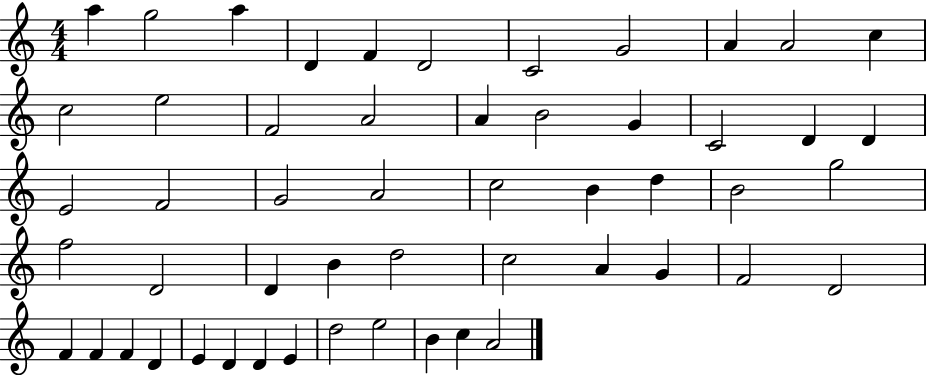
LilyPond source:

{
  \clef treble
  \numericTimeSignature
  \time 4/4
  \key c \major
  a''4 g''2 a''4 | d'4 f'4 d'2 | c'2 g'2 | a'4 a'2 c''4 | \break c''2 e''2 | f'2 a'2 | a'4 b'2 g'4 | c'2 d'4 d'4 | \break e'2 f'2 | g'2 a'2 | c''2 b'4 d''4 | b'2 g''2 | \break f''2 d'2 | d'4 b'4 d''2 | c''2 a'4 g'4 | f'2 d'2 | \break f'4 f'4 f'4 d'4 | e'4 d'4 d'4 e'4 | d''2 e''2 | b'4 c''4 a'2 | \break \bar "|."
}